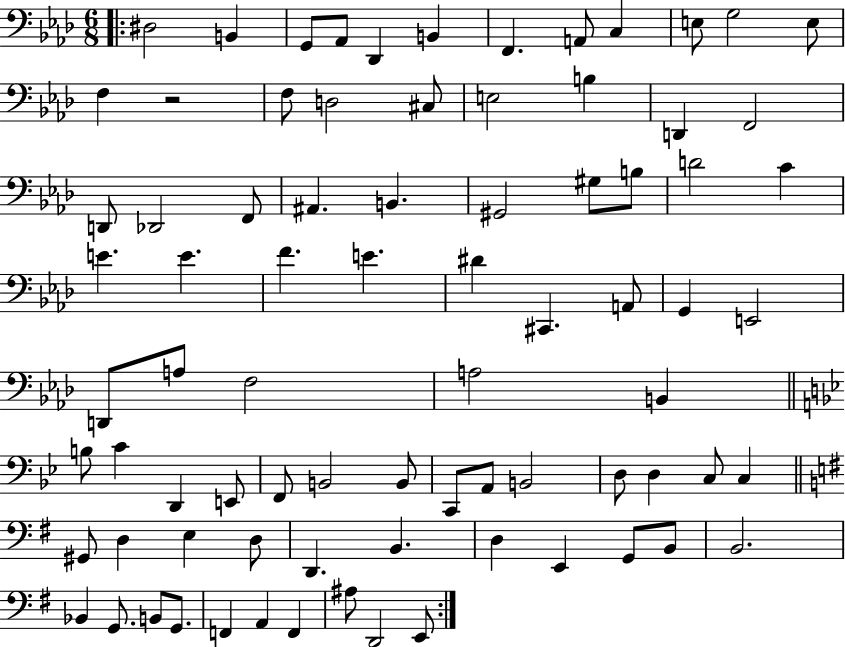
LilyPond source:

{
  \clef bass
  \numericTimeSignature
  \time 6/8
  \key aes \major
  \repeat volta 2 { \bar ".|:" dis2 b,4 | g,8 aes,8 des,4 b,4 | f,4. a,8 c4 | e8 g2 e8 | \break f4 r2 | f8 d2 cis8 | e2 b4 | d,4 f,2 | \break d,8 des,2 f,8 | ais,4. b,4. | gis,2 gis8 b8 | d'2 c'4 | \break e'4. e'4. | f'4. e'4. | dis'4 cis,4. a,8 | g,4 e,2 | \break d,8 a8 f2 | a2 b,4 | \bar "||" \break \key g \minor b8 c'4 d,4 e,8 | f,8 b,2 b,8 | c,8 a,8 b,2 | d8 d4 c8 c4 | \break \bar "||" \break \key g \major gis,8 d4 e4 d8 | d,4. b,4. | d4 e,4 g,8 b,8 | b,2. | \break bes,4 g,8. b,8 g,8. | f,4 a,4 f,4 | ais8 d,2 e,8 | }
}